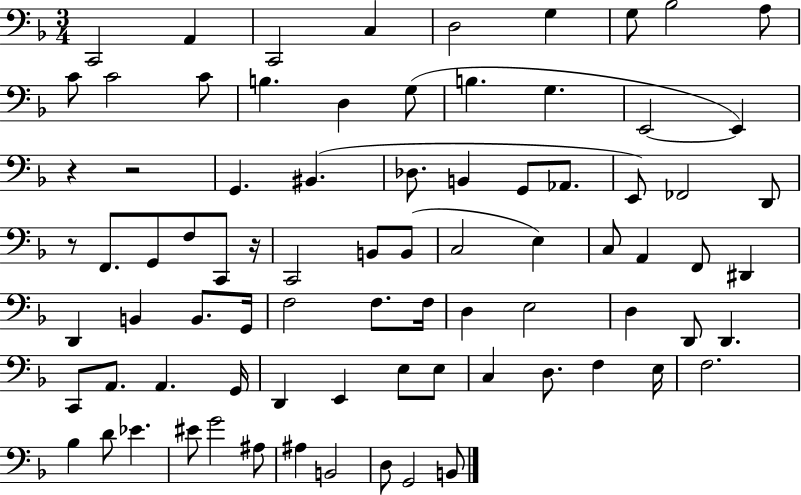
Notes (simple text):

C2/h A2/q C2/h C3/q D3/h G3/q G3/e Bb3/h A3/e C4/e C4/h C4/e B3/q. D3/q G3/e B3/q. G3/q. E2/h E2/q R/q R/h G2/q. B#2/q. Db3/e. B2/q G2/e Ab2/e. E2/e Fb2/h D2/e R/e F2/e. G2/e F3/e C2/e R/s C2/h B2/e B2/e C3/h E3/q C3/e A2/q F2/e D#2/q D2/q B2/q B2/e. G2/s F3/h F3/e. F3/s D3/q E3/h D3/q D2/e D2/q. C2/e A2/e. A2/q. G2/s D2/q E2/q E3/e E3/e C3/q D3/e. F3/q E3/s F3/h. Bb3/q D4/e Eb4/q. E#4/e G4/h A#3/e A#3/q B2/h D3/e G2/h B2/e